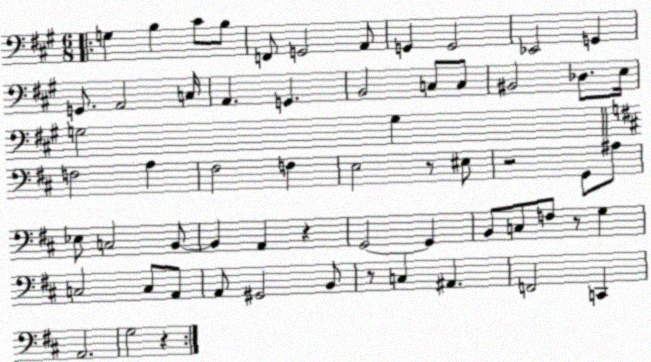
X:1
T:
M:6/8
L:1/8
K:A clef=bass
|: =G,2 B,2 C B, | =F,, =G,,4 A,, | =G,,2 =G,,4 | _E,,4 =G,,2 |
=G,,3/2 A,,4 =C,/2 | A,,3 =G,,3 | B,,4 =C, =C, | ^B,,4 _D,3/2 E,/2 |
=G,4 =G,2 ||
K:D clef=bass
=F,4 A,2 | F,4 =F,2 | E,4 z ^E, | z4 G,, ^A, |
_E, =C,4 B,,- | B,,2 A,,2 z2 | G,,4- G,,2 | B,, =C, =F, z G,2 |
=C,4 =C, A,, | A,, ^G,,4 B,, | z =C,2 ^A,,3 | =F,,4 =C,,2 |
A,,6 | G,4 z2 :|